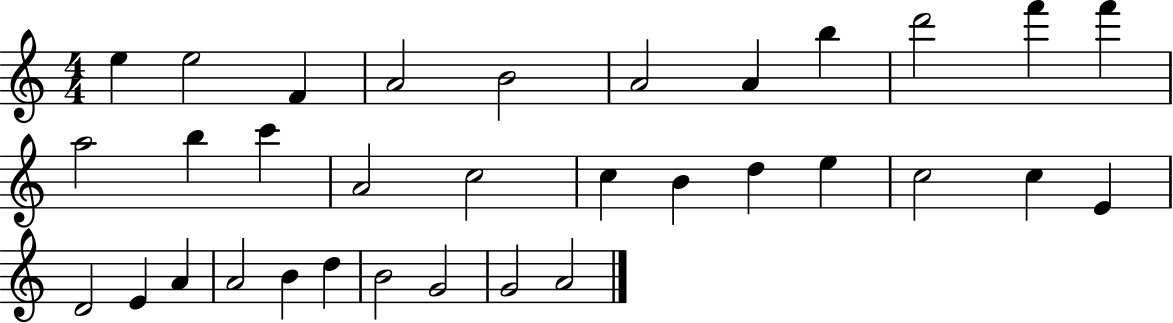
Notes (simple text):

E5/q E5/h F4/q A4/h B4/h A4/h A4/q B5/q D6/h F6/q F6/q A5/h B5/q C6/q A4/h C5/h C5/q B4/q D5/q E5/q C5/h C5/q E4/q D4/h E4/q A4/q A4/h B4/q D5/q B4/h G4/h G4/h A4/h